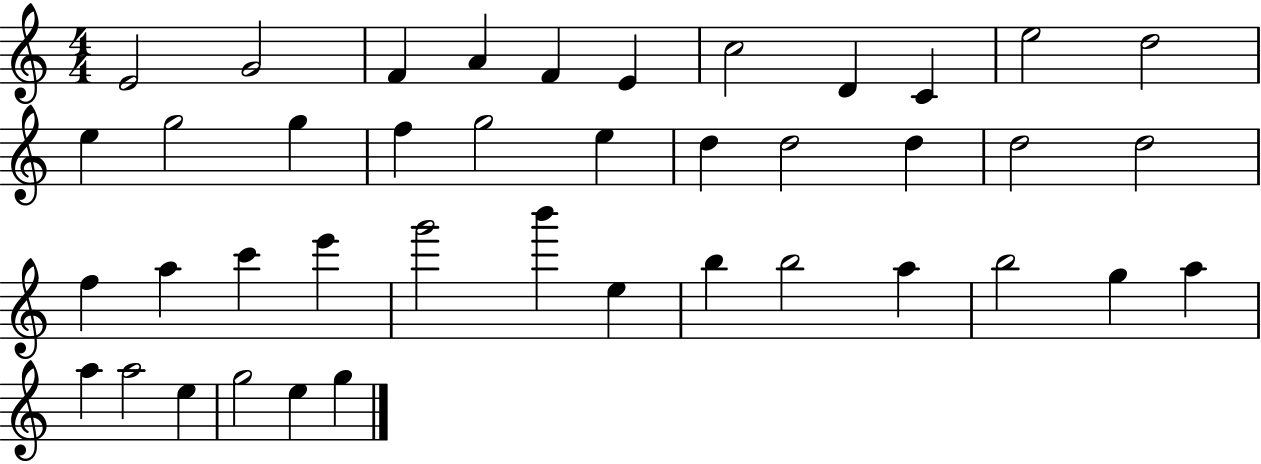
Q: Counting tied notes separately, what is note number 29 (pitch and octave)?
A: E5